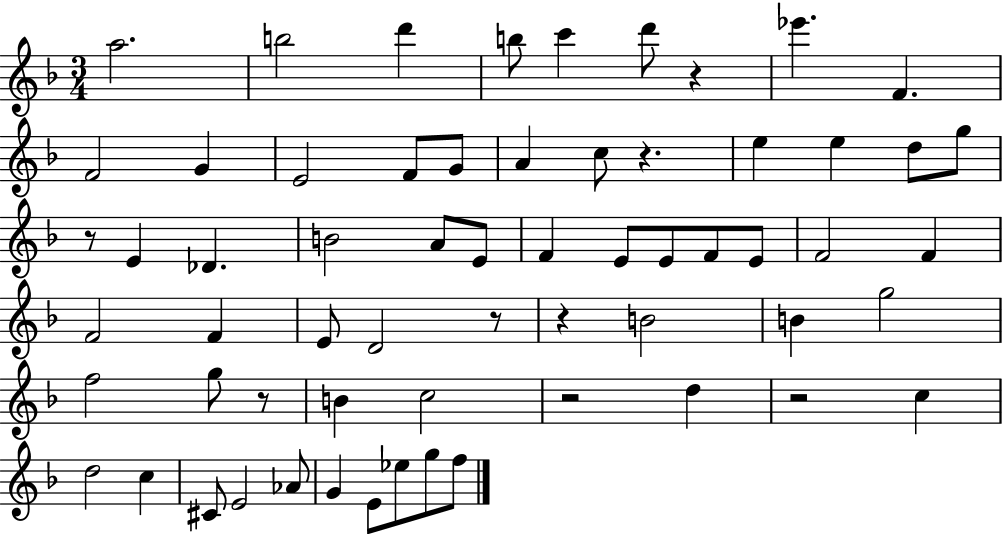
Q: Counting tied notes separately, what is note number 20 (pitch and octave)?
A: E4